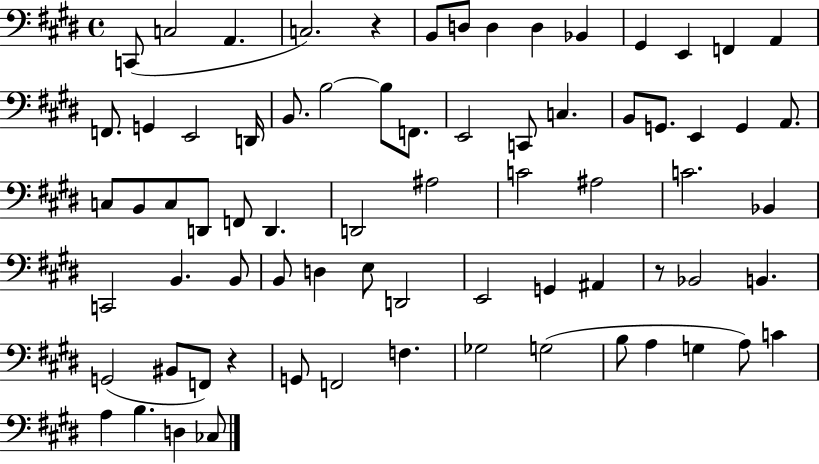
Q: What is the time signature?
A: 4/4